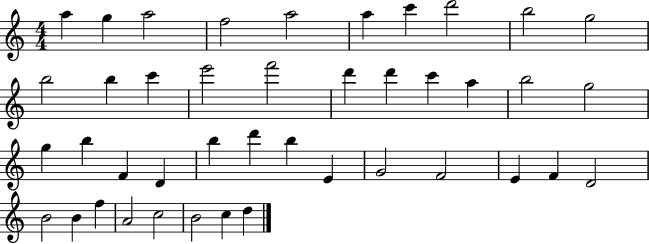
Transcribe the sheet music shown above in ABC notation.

X:1
T:
M:4/4
L:1/8
K:C
a2 g2 a4 | f4 a4 | a2 c'2 d'4 | b4 g4 |
b4 b2 c'2 | e'4 f'4 | d'2 d'2 c'2 a2 | b4 g4 |
g2 b2 F2 D2 | b2 d'2 b2 E2 | G4 F4 | E2 F2 D4 |
B4 B2 f2 | A4 c4 | B4 c2 d2 |]